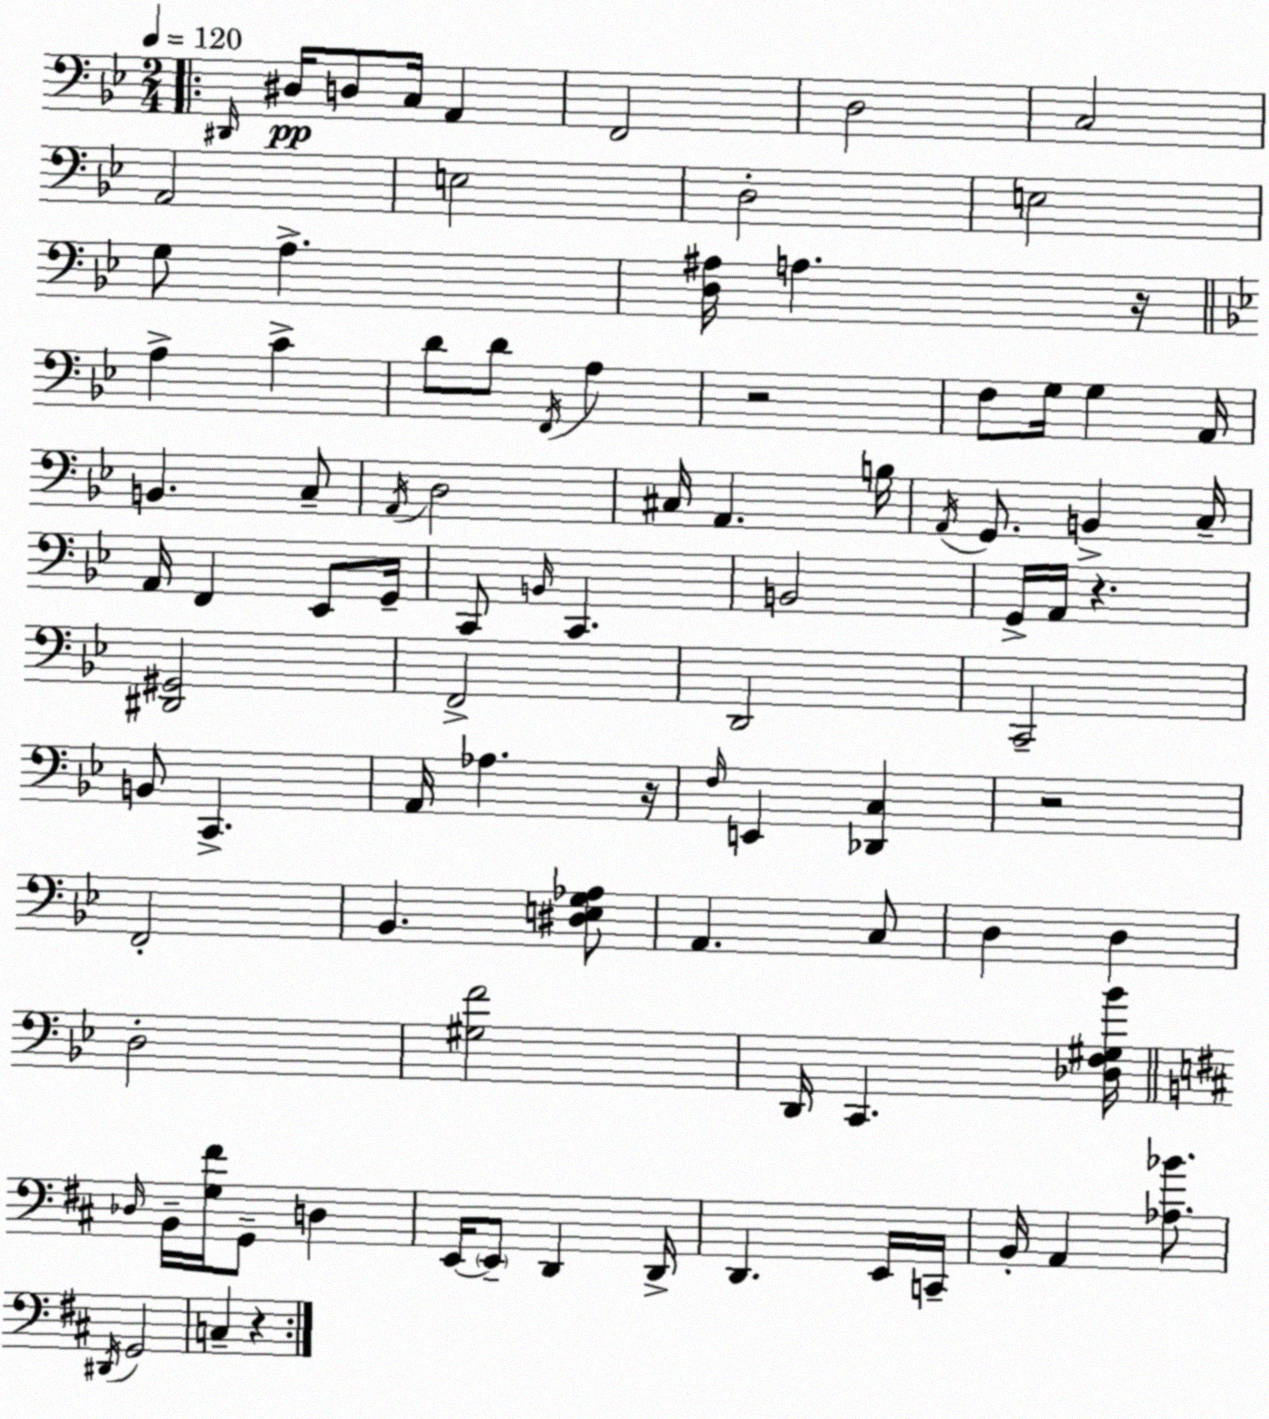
X:1
T:
M:2/4
L:1/8
Q:1/4=120
K:Gm clef=bass
|: {^D,,/2} !pp!^D,/2 =D, C,/2 A,,2 | F,,4 | D,4 | C,4 |
A,,4 | =E,4 | .D,4 | =E,4 |
G, !accent!A,3 | [D,^A,]/2 =A,3 z/2 ||
K:Bb clef=bass
!accent!A,2 !accent!C2 | D D {/F,,/2} A,2 | z4 | F, G,/2 G,2 A,,/2 |
=B,,3 !tenuto!C, | {/A,,/2} D,4 | ^C,/2 A,,3 =B,/2 | {/A,,/2} G,,3/2 !accent!=B,,2 !tenuto!C,/2 |
A,,/2 F,,2 E,, !tenuto!G,,/2 | C,, {=B,,/2} C,,3 | =B,,4 | !accent!G,,/2 A,,/2 z3 |
[^D,,^G,,]4 | !accent!F,,4 | D,,4 | !tenuto!C,,4 |
=B,, !accent!C,,3 | A,,/2 _A,3 z/2 | {F,/2} =E,,2 [_D,,C,]2 | z4 |
.F,,4 | B,,3 [^D,=E,G,_A,] | A,,3 C, | D,2 D,2 |
.D,4 | [^G,F]4 | D,,/2 C,,3 [_D,F,^G,B]/2 ||
K:D clef=bass
{_D,/2} !tenuto!B,,/2 [G,F]/2 !tenuto!G,, =D,2 | E,,/2- !tenuto!E,, D,,2 !accent!D,,/2 | D,,3 E,,/2 !tenuto!=C,,/2 | .B,,/2 A,,2 [_A,_B]3/2 |
{/^D,,/2} G,,4 | !tenuto!=C,2 z2 :|